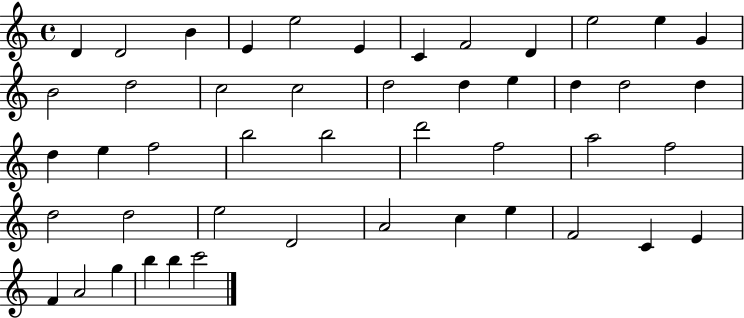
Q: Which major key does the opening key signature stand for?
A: C major